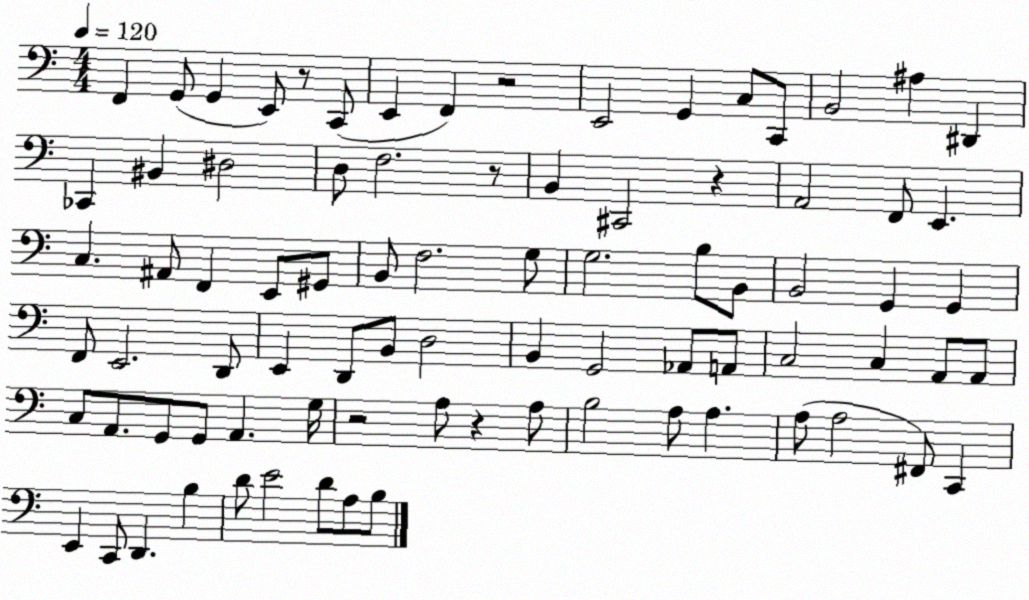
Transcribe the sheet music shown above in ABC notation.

X:1
T:
M:4/4
L:1/8
Q:1/4=120
K:C clef=bass
F,,2 (G,, G,,2 E,,) z (C,, | E,,2 F,,2) z4 | E,,4 G,,2 C, C,, | B,,4 ^A,2 ^D,,2 |
_C,,2 ^B,,2 ^D,4 | D, F,6 z | B,,2 ^C,,4 z2 | A,,4 F,, E,,3 |
C,3 ^A,, F,,2 E,, ^G,, | B,, F,6 G, | G,6 B, B,, | B,,4 G,,2 G,,2 |
F,, E,,6 D,, | E,,2 D,, B,, D,4 | B,,2 G,,4 _A,, =A,, | C,4 C,2 A,, A,, |
C, A,,3/2 G,, G,, A,,3 G,/2 | z4 A, z2 A, | B,4 A, A,3 | (A, A,4 ^F,,) C,,2 |
E,,2 C,, D,,3 B,2 | D E4 D A, B, |]